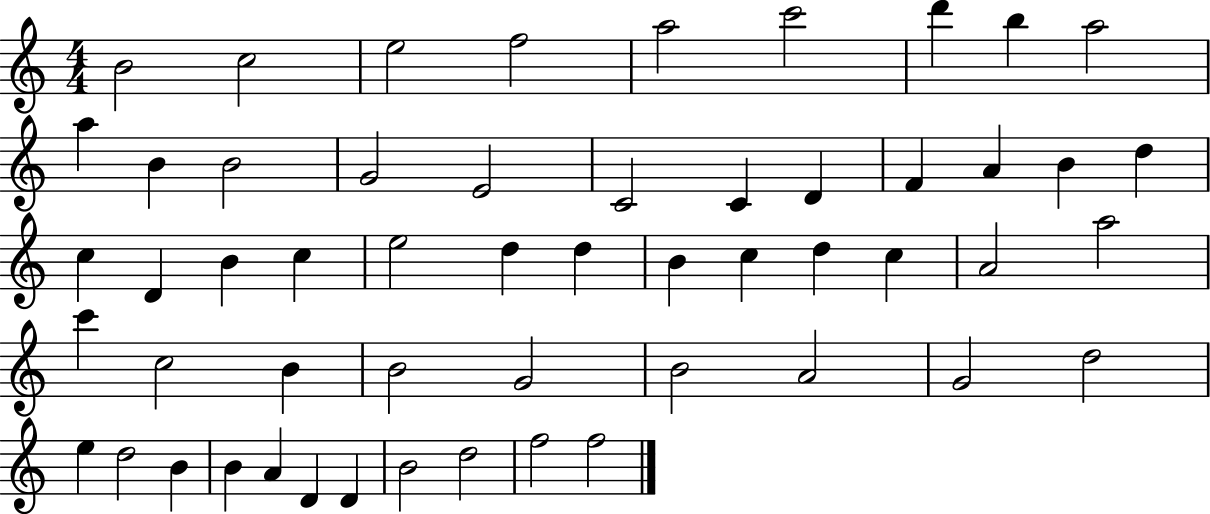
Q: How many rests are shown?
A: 0